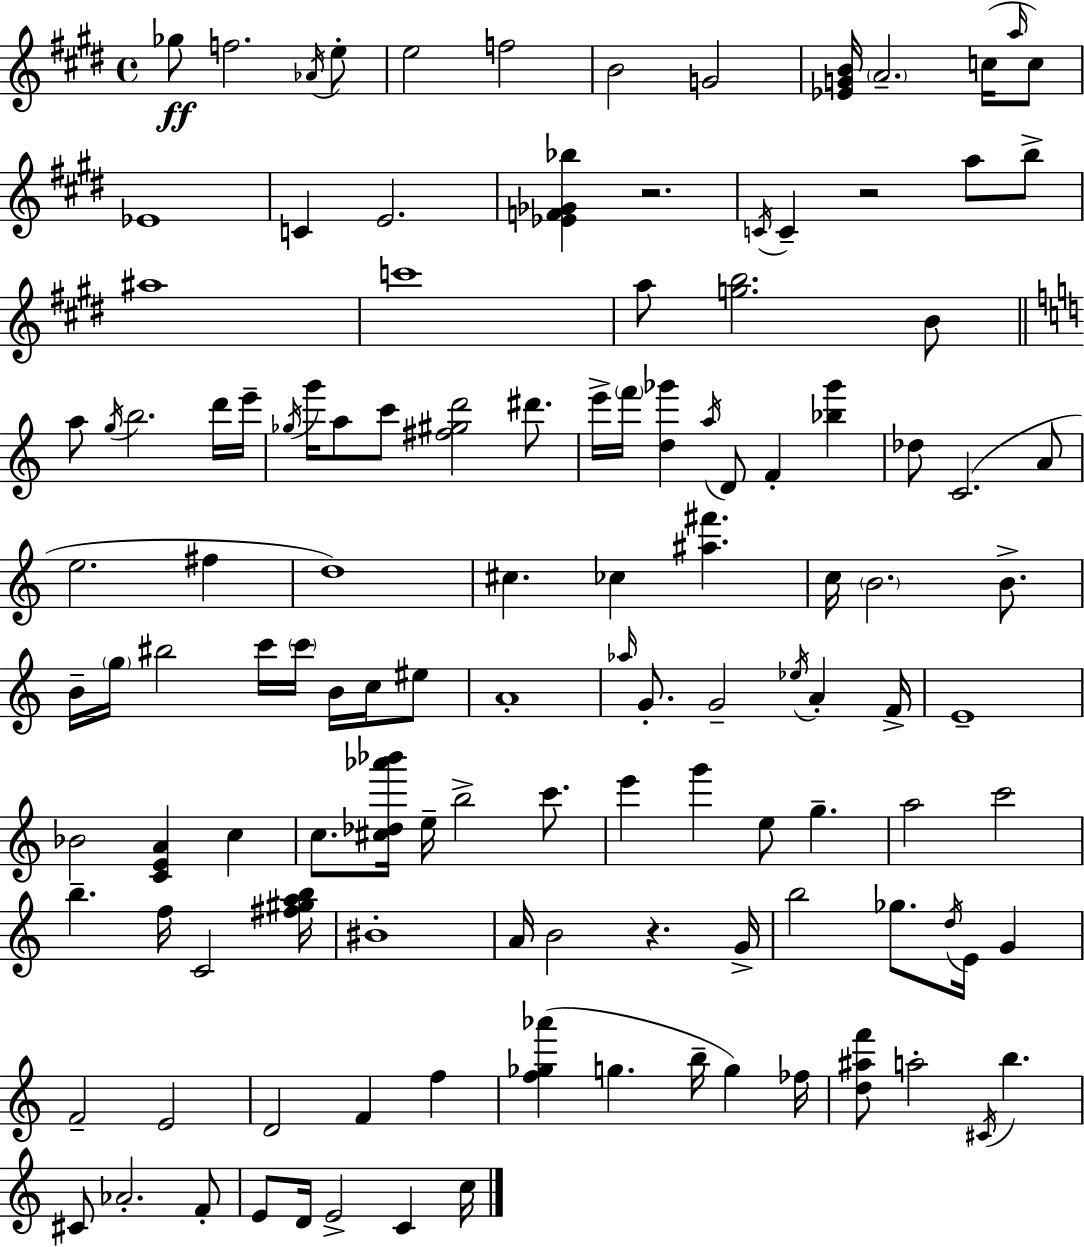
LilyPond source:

{
  \clef treble
  \time 4/4
  \defaultTimeSignature
  \key e \major
  ges''8\ff f''2. \acciaccatura { aes'16 } e''8-. | e''2 f''2 | b'2 g'2 | <ees' g' b'>16 \parenthesize a'2.-- c''16( \grace { a''16 } c''8) | \break ees'1 | c'4 e'2. | <ees' f' ges' bes''>4 r2. | \acciaccatura { c'16 } c'4-- r2 a''8 b''8-> | \break ais''1 | c'''1 | a''8 <g'' b''>2. b'8 | \bar "||" \break \key a \minor a''8 \acciaccatura { g''16 } b''2. d'''16 e'''16-- | \acciaccatura { ges''16 } g'''16 a''8 c'''8 <fis'' gis'' d'''>2 dis'''8. | e'''16-> \parenthesize f'''16 <d'' ges'''>4 \acciaccatura { a''16 } d'8 f'4-. <bes'' ges'''>4 | des''8 c'2.( a'8 | \break e''2. fis''4 | d''1) | cis''4. ces''4 <ais'' fis'''>4. | c''16 \parenthesize b'2. b'8.-> | \break b'16-- \parenthesize g''16 bis''2 c'''16 \parenthesize c'''16 b'16 c''16 eis''8 | a'1-. | \grace { aes''16 } g'8.-. g'2-- \acciaccatura { ees''16 } a'4-. f'16-> | e'1-- | \break bes'2 <c' e' a'>4 c''4 | c''8. <cis'' des'' aes''' bes'''>16 e''16-- b''2-> c'''8. | e'''4 g'''4 e''8 g''4.-- | a''2 c'''2 | \break b''4.-- f''16 c'2 <fis'' gis'' a'' b''>16 | bis'1-. | a'16 b'2 r4. g'16-> | b''2 ges''8. \acciaccatura { d''16 } e'16 g'4 | \break f'2-- e'2 | d'2 f'4 f''4 | <f'' ges'' aes'''>4( g''4. b''16-- g''4) fes''16 | <d'' ais'' f'''>8 a''2-. \acciaccatura { cis'16 } b''4. | \break cis'8 aes'2.-. f'8-. | e'8 d'16 e'2-> c'4 c''16 | \bar "|."
}